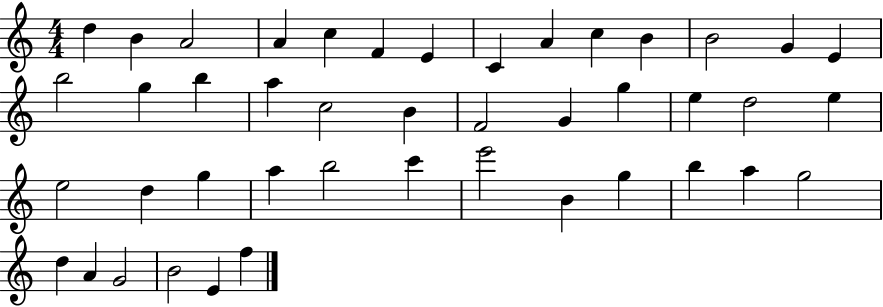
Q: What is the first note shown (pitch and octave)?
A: D5